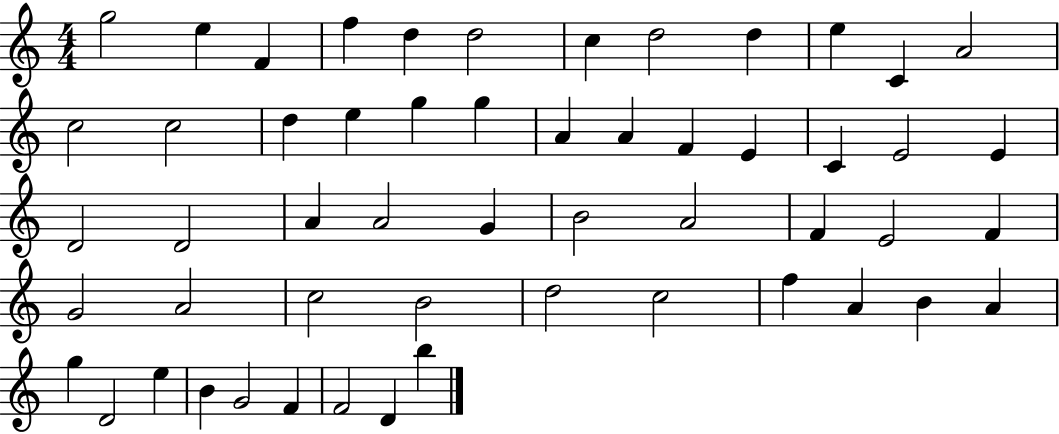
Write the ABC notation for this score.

X:1
T:
M:4/4
L:1/8
K:C
g4 e2 F2 | f2 d2 d4 | c2 d4 d2 | e2 C2 A4 |
c4 c4 | d2 e2 g2 g2 | A2 A2 F2 E2 | C2 E4 E2 |
D4 D4 | A2 A4 G2 | B4 A4 | F2 E4 F2 |
G4 A4 | c4 B4 | d4 c4 | f2 A2 B2 A2 |
g2 D4 e2 | B2 G4 F2 | F4 D2 b2 |]